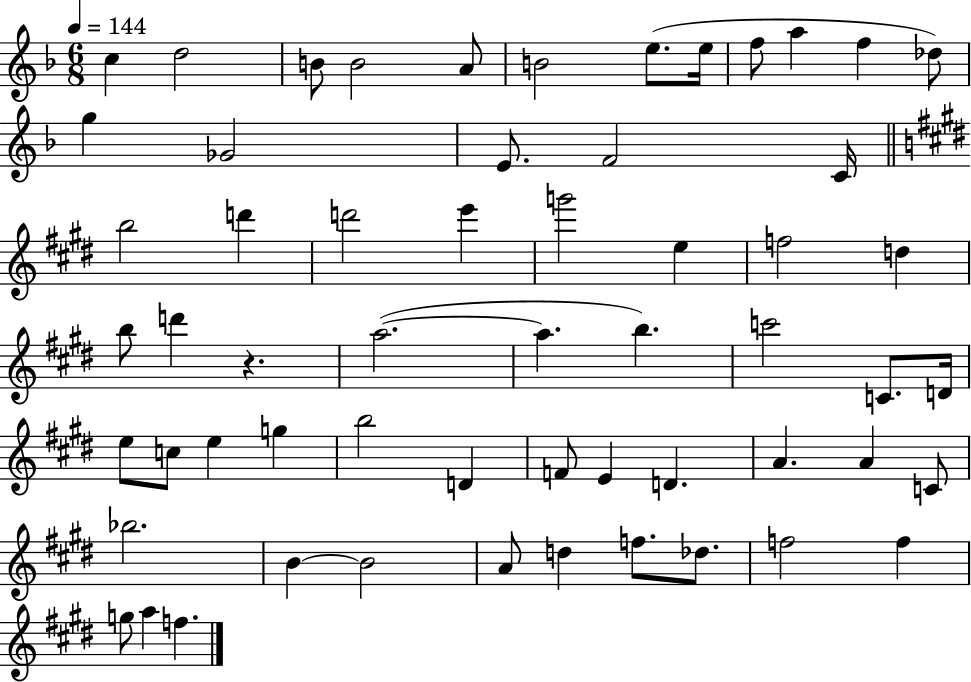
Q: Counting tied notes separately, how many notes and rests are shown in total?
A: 58